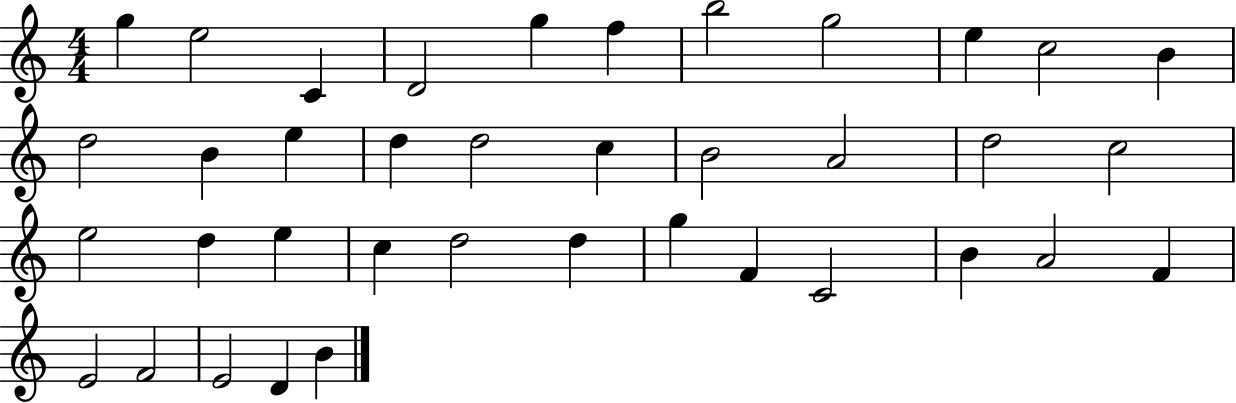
{
  \clef treble
  \numericTimeSignature
  \time 4/4
  \key c \major
  g''4 e''2 c'4 | d'2 g''4 f''4 | b''2 g''2 | e''4 c''2 b'4 | \break d''2 b'4 e''4 | d''4 d''2 c''4 | b'2 a'2 | d''2 c''2 | \break e''2 d''4 e''4 | c''4 d''2 d''4 | g''4 f'4 c'2 | b'4 a'2 f'4 | \break e'2 f'2 | e'2 d'4 b'4 | \bar "|."
}